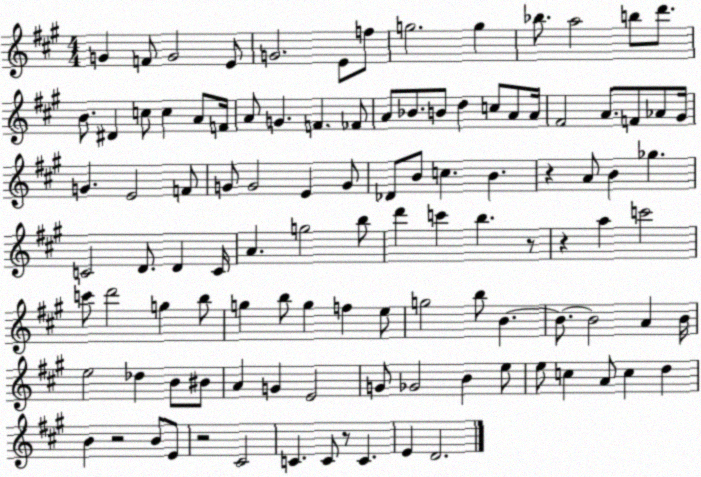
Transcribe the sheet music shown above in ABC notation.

X:1
T:
M:4/4
L:1/8
K:A
=G2 =F =G4 E | =G6 E =f | =g6 =g2 | _b3/2 a4 =b d'3/2 |
B3/2 ^D2 =c =c2 A =F/2 | A =G3 =F3 _F | A _B3/2 =B d2 =c A A/2 | F4 A3/2 =F _A G/2 |
=G3 E4 =F | =G =G4 E2 =G | _D B =c3 B3 | z2 A B2 _g3 |
=C4 D3/2 D2 =C/2 | A3 =g4 b | d'2 =c'2 b3 z | z2 a2 =c'4 |
=c' d'4 =g2 b | =g2 b =g2 =f2 e | =g4 b B3- | B3/2- B4 A2 B/2 |
e4 _d2 B ^B | A2 =G2 E4 | =G _G4 B2 e | e =c2 A =c2 d2 |
B2 z4 B E | z4 C4 | =C3 =C z =C3 | E2 D6 |]